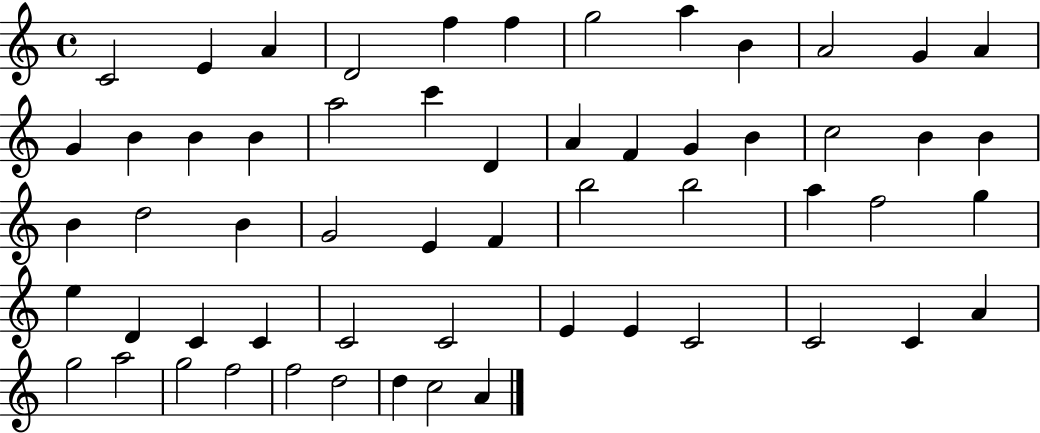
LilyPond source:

{
  \clef treble
  \time 4/4
  \defaultTimeSignature
  \key c \major
  c'2 e'4 a'4 | d'2 f''4 f''4 | g''2 a''4 b'4 | a'2 g'4 a'4 | \break g'4 b'4 b'4 b'4 | a''2 c'''4 d'4 | a'4 f'4 g'4 b'4 | c''2 b'4 b'4 | \break b'4 d''2 b'4 | g'2 e'4 f'4 | b''2 b''2 | a''4 f''2 g''4 | \break e''4 d'4 c'4 c'4 | c'2 c'2 | e'4 e'4 c'2 | c'2 c'4 a'4 | \break g''2 a''2 | g''2 f''2 | f''2 d''2 | d''4 c''2 a'4 | \break \bar "|."
}